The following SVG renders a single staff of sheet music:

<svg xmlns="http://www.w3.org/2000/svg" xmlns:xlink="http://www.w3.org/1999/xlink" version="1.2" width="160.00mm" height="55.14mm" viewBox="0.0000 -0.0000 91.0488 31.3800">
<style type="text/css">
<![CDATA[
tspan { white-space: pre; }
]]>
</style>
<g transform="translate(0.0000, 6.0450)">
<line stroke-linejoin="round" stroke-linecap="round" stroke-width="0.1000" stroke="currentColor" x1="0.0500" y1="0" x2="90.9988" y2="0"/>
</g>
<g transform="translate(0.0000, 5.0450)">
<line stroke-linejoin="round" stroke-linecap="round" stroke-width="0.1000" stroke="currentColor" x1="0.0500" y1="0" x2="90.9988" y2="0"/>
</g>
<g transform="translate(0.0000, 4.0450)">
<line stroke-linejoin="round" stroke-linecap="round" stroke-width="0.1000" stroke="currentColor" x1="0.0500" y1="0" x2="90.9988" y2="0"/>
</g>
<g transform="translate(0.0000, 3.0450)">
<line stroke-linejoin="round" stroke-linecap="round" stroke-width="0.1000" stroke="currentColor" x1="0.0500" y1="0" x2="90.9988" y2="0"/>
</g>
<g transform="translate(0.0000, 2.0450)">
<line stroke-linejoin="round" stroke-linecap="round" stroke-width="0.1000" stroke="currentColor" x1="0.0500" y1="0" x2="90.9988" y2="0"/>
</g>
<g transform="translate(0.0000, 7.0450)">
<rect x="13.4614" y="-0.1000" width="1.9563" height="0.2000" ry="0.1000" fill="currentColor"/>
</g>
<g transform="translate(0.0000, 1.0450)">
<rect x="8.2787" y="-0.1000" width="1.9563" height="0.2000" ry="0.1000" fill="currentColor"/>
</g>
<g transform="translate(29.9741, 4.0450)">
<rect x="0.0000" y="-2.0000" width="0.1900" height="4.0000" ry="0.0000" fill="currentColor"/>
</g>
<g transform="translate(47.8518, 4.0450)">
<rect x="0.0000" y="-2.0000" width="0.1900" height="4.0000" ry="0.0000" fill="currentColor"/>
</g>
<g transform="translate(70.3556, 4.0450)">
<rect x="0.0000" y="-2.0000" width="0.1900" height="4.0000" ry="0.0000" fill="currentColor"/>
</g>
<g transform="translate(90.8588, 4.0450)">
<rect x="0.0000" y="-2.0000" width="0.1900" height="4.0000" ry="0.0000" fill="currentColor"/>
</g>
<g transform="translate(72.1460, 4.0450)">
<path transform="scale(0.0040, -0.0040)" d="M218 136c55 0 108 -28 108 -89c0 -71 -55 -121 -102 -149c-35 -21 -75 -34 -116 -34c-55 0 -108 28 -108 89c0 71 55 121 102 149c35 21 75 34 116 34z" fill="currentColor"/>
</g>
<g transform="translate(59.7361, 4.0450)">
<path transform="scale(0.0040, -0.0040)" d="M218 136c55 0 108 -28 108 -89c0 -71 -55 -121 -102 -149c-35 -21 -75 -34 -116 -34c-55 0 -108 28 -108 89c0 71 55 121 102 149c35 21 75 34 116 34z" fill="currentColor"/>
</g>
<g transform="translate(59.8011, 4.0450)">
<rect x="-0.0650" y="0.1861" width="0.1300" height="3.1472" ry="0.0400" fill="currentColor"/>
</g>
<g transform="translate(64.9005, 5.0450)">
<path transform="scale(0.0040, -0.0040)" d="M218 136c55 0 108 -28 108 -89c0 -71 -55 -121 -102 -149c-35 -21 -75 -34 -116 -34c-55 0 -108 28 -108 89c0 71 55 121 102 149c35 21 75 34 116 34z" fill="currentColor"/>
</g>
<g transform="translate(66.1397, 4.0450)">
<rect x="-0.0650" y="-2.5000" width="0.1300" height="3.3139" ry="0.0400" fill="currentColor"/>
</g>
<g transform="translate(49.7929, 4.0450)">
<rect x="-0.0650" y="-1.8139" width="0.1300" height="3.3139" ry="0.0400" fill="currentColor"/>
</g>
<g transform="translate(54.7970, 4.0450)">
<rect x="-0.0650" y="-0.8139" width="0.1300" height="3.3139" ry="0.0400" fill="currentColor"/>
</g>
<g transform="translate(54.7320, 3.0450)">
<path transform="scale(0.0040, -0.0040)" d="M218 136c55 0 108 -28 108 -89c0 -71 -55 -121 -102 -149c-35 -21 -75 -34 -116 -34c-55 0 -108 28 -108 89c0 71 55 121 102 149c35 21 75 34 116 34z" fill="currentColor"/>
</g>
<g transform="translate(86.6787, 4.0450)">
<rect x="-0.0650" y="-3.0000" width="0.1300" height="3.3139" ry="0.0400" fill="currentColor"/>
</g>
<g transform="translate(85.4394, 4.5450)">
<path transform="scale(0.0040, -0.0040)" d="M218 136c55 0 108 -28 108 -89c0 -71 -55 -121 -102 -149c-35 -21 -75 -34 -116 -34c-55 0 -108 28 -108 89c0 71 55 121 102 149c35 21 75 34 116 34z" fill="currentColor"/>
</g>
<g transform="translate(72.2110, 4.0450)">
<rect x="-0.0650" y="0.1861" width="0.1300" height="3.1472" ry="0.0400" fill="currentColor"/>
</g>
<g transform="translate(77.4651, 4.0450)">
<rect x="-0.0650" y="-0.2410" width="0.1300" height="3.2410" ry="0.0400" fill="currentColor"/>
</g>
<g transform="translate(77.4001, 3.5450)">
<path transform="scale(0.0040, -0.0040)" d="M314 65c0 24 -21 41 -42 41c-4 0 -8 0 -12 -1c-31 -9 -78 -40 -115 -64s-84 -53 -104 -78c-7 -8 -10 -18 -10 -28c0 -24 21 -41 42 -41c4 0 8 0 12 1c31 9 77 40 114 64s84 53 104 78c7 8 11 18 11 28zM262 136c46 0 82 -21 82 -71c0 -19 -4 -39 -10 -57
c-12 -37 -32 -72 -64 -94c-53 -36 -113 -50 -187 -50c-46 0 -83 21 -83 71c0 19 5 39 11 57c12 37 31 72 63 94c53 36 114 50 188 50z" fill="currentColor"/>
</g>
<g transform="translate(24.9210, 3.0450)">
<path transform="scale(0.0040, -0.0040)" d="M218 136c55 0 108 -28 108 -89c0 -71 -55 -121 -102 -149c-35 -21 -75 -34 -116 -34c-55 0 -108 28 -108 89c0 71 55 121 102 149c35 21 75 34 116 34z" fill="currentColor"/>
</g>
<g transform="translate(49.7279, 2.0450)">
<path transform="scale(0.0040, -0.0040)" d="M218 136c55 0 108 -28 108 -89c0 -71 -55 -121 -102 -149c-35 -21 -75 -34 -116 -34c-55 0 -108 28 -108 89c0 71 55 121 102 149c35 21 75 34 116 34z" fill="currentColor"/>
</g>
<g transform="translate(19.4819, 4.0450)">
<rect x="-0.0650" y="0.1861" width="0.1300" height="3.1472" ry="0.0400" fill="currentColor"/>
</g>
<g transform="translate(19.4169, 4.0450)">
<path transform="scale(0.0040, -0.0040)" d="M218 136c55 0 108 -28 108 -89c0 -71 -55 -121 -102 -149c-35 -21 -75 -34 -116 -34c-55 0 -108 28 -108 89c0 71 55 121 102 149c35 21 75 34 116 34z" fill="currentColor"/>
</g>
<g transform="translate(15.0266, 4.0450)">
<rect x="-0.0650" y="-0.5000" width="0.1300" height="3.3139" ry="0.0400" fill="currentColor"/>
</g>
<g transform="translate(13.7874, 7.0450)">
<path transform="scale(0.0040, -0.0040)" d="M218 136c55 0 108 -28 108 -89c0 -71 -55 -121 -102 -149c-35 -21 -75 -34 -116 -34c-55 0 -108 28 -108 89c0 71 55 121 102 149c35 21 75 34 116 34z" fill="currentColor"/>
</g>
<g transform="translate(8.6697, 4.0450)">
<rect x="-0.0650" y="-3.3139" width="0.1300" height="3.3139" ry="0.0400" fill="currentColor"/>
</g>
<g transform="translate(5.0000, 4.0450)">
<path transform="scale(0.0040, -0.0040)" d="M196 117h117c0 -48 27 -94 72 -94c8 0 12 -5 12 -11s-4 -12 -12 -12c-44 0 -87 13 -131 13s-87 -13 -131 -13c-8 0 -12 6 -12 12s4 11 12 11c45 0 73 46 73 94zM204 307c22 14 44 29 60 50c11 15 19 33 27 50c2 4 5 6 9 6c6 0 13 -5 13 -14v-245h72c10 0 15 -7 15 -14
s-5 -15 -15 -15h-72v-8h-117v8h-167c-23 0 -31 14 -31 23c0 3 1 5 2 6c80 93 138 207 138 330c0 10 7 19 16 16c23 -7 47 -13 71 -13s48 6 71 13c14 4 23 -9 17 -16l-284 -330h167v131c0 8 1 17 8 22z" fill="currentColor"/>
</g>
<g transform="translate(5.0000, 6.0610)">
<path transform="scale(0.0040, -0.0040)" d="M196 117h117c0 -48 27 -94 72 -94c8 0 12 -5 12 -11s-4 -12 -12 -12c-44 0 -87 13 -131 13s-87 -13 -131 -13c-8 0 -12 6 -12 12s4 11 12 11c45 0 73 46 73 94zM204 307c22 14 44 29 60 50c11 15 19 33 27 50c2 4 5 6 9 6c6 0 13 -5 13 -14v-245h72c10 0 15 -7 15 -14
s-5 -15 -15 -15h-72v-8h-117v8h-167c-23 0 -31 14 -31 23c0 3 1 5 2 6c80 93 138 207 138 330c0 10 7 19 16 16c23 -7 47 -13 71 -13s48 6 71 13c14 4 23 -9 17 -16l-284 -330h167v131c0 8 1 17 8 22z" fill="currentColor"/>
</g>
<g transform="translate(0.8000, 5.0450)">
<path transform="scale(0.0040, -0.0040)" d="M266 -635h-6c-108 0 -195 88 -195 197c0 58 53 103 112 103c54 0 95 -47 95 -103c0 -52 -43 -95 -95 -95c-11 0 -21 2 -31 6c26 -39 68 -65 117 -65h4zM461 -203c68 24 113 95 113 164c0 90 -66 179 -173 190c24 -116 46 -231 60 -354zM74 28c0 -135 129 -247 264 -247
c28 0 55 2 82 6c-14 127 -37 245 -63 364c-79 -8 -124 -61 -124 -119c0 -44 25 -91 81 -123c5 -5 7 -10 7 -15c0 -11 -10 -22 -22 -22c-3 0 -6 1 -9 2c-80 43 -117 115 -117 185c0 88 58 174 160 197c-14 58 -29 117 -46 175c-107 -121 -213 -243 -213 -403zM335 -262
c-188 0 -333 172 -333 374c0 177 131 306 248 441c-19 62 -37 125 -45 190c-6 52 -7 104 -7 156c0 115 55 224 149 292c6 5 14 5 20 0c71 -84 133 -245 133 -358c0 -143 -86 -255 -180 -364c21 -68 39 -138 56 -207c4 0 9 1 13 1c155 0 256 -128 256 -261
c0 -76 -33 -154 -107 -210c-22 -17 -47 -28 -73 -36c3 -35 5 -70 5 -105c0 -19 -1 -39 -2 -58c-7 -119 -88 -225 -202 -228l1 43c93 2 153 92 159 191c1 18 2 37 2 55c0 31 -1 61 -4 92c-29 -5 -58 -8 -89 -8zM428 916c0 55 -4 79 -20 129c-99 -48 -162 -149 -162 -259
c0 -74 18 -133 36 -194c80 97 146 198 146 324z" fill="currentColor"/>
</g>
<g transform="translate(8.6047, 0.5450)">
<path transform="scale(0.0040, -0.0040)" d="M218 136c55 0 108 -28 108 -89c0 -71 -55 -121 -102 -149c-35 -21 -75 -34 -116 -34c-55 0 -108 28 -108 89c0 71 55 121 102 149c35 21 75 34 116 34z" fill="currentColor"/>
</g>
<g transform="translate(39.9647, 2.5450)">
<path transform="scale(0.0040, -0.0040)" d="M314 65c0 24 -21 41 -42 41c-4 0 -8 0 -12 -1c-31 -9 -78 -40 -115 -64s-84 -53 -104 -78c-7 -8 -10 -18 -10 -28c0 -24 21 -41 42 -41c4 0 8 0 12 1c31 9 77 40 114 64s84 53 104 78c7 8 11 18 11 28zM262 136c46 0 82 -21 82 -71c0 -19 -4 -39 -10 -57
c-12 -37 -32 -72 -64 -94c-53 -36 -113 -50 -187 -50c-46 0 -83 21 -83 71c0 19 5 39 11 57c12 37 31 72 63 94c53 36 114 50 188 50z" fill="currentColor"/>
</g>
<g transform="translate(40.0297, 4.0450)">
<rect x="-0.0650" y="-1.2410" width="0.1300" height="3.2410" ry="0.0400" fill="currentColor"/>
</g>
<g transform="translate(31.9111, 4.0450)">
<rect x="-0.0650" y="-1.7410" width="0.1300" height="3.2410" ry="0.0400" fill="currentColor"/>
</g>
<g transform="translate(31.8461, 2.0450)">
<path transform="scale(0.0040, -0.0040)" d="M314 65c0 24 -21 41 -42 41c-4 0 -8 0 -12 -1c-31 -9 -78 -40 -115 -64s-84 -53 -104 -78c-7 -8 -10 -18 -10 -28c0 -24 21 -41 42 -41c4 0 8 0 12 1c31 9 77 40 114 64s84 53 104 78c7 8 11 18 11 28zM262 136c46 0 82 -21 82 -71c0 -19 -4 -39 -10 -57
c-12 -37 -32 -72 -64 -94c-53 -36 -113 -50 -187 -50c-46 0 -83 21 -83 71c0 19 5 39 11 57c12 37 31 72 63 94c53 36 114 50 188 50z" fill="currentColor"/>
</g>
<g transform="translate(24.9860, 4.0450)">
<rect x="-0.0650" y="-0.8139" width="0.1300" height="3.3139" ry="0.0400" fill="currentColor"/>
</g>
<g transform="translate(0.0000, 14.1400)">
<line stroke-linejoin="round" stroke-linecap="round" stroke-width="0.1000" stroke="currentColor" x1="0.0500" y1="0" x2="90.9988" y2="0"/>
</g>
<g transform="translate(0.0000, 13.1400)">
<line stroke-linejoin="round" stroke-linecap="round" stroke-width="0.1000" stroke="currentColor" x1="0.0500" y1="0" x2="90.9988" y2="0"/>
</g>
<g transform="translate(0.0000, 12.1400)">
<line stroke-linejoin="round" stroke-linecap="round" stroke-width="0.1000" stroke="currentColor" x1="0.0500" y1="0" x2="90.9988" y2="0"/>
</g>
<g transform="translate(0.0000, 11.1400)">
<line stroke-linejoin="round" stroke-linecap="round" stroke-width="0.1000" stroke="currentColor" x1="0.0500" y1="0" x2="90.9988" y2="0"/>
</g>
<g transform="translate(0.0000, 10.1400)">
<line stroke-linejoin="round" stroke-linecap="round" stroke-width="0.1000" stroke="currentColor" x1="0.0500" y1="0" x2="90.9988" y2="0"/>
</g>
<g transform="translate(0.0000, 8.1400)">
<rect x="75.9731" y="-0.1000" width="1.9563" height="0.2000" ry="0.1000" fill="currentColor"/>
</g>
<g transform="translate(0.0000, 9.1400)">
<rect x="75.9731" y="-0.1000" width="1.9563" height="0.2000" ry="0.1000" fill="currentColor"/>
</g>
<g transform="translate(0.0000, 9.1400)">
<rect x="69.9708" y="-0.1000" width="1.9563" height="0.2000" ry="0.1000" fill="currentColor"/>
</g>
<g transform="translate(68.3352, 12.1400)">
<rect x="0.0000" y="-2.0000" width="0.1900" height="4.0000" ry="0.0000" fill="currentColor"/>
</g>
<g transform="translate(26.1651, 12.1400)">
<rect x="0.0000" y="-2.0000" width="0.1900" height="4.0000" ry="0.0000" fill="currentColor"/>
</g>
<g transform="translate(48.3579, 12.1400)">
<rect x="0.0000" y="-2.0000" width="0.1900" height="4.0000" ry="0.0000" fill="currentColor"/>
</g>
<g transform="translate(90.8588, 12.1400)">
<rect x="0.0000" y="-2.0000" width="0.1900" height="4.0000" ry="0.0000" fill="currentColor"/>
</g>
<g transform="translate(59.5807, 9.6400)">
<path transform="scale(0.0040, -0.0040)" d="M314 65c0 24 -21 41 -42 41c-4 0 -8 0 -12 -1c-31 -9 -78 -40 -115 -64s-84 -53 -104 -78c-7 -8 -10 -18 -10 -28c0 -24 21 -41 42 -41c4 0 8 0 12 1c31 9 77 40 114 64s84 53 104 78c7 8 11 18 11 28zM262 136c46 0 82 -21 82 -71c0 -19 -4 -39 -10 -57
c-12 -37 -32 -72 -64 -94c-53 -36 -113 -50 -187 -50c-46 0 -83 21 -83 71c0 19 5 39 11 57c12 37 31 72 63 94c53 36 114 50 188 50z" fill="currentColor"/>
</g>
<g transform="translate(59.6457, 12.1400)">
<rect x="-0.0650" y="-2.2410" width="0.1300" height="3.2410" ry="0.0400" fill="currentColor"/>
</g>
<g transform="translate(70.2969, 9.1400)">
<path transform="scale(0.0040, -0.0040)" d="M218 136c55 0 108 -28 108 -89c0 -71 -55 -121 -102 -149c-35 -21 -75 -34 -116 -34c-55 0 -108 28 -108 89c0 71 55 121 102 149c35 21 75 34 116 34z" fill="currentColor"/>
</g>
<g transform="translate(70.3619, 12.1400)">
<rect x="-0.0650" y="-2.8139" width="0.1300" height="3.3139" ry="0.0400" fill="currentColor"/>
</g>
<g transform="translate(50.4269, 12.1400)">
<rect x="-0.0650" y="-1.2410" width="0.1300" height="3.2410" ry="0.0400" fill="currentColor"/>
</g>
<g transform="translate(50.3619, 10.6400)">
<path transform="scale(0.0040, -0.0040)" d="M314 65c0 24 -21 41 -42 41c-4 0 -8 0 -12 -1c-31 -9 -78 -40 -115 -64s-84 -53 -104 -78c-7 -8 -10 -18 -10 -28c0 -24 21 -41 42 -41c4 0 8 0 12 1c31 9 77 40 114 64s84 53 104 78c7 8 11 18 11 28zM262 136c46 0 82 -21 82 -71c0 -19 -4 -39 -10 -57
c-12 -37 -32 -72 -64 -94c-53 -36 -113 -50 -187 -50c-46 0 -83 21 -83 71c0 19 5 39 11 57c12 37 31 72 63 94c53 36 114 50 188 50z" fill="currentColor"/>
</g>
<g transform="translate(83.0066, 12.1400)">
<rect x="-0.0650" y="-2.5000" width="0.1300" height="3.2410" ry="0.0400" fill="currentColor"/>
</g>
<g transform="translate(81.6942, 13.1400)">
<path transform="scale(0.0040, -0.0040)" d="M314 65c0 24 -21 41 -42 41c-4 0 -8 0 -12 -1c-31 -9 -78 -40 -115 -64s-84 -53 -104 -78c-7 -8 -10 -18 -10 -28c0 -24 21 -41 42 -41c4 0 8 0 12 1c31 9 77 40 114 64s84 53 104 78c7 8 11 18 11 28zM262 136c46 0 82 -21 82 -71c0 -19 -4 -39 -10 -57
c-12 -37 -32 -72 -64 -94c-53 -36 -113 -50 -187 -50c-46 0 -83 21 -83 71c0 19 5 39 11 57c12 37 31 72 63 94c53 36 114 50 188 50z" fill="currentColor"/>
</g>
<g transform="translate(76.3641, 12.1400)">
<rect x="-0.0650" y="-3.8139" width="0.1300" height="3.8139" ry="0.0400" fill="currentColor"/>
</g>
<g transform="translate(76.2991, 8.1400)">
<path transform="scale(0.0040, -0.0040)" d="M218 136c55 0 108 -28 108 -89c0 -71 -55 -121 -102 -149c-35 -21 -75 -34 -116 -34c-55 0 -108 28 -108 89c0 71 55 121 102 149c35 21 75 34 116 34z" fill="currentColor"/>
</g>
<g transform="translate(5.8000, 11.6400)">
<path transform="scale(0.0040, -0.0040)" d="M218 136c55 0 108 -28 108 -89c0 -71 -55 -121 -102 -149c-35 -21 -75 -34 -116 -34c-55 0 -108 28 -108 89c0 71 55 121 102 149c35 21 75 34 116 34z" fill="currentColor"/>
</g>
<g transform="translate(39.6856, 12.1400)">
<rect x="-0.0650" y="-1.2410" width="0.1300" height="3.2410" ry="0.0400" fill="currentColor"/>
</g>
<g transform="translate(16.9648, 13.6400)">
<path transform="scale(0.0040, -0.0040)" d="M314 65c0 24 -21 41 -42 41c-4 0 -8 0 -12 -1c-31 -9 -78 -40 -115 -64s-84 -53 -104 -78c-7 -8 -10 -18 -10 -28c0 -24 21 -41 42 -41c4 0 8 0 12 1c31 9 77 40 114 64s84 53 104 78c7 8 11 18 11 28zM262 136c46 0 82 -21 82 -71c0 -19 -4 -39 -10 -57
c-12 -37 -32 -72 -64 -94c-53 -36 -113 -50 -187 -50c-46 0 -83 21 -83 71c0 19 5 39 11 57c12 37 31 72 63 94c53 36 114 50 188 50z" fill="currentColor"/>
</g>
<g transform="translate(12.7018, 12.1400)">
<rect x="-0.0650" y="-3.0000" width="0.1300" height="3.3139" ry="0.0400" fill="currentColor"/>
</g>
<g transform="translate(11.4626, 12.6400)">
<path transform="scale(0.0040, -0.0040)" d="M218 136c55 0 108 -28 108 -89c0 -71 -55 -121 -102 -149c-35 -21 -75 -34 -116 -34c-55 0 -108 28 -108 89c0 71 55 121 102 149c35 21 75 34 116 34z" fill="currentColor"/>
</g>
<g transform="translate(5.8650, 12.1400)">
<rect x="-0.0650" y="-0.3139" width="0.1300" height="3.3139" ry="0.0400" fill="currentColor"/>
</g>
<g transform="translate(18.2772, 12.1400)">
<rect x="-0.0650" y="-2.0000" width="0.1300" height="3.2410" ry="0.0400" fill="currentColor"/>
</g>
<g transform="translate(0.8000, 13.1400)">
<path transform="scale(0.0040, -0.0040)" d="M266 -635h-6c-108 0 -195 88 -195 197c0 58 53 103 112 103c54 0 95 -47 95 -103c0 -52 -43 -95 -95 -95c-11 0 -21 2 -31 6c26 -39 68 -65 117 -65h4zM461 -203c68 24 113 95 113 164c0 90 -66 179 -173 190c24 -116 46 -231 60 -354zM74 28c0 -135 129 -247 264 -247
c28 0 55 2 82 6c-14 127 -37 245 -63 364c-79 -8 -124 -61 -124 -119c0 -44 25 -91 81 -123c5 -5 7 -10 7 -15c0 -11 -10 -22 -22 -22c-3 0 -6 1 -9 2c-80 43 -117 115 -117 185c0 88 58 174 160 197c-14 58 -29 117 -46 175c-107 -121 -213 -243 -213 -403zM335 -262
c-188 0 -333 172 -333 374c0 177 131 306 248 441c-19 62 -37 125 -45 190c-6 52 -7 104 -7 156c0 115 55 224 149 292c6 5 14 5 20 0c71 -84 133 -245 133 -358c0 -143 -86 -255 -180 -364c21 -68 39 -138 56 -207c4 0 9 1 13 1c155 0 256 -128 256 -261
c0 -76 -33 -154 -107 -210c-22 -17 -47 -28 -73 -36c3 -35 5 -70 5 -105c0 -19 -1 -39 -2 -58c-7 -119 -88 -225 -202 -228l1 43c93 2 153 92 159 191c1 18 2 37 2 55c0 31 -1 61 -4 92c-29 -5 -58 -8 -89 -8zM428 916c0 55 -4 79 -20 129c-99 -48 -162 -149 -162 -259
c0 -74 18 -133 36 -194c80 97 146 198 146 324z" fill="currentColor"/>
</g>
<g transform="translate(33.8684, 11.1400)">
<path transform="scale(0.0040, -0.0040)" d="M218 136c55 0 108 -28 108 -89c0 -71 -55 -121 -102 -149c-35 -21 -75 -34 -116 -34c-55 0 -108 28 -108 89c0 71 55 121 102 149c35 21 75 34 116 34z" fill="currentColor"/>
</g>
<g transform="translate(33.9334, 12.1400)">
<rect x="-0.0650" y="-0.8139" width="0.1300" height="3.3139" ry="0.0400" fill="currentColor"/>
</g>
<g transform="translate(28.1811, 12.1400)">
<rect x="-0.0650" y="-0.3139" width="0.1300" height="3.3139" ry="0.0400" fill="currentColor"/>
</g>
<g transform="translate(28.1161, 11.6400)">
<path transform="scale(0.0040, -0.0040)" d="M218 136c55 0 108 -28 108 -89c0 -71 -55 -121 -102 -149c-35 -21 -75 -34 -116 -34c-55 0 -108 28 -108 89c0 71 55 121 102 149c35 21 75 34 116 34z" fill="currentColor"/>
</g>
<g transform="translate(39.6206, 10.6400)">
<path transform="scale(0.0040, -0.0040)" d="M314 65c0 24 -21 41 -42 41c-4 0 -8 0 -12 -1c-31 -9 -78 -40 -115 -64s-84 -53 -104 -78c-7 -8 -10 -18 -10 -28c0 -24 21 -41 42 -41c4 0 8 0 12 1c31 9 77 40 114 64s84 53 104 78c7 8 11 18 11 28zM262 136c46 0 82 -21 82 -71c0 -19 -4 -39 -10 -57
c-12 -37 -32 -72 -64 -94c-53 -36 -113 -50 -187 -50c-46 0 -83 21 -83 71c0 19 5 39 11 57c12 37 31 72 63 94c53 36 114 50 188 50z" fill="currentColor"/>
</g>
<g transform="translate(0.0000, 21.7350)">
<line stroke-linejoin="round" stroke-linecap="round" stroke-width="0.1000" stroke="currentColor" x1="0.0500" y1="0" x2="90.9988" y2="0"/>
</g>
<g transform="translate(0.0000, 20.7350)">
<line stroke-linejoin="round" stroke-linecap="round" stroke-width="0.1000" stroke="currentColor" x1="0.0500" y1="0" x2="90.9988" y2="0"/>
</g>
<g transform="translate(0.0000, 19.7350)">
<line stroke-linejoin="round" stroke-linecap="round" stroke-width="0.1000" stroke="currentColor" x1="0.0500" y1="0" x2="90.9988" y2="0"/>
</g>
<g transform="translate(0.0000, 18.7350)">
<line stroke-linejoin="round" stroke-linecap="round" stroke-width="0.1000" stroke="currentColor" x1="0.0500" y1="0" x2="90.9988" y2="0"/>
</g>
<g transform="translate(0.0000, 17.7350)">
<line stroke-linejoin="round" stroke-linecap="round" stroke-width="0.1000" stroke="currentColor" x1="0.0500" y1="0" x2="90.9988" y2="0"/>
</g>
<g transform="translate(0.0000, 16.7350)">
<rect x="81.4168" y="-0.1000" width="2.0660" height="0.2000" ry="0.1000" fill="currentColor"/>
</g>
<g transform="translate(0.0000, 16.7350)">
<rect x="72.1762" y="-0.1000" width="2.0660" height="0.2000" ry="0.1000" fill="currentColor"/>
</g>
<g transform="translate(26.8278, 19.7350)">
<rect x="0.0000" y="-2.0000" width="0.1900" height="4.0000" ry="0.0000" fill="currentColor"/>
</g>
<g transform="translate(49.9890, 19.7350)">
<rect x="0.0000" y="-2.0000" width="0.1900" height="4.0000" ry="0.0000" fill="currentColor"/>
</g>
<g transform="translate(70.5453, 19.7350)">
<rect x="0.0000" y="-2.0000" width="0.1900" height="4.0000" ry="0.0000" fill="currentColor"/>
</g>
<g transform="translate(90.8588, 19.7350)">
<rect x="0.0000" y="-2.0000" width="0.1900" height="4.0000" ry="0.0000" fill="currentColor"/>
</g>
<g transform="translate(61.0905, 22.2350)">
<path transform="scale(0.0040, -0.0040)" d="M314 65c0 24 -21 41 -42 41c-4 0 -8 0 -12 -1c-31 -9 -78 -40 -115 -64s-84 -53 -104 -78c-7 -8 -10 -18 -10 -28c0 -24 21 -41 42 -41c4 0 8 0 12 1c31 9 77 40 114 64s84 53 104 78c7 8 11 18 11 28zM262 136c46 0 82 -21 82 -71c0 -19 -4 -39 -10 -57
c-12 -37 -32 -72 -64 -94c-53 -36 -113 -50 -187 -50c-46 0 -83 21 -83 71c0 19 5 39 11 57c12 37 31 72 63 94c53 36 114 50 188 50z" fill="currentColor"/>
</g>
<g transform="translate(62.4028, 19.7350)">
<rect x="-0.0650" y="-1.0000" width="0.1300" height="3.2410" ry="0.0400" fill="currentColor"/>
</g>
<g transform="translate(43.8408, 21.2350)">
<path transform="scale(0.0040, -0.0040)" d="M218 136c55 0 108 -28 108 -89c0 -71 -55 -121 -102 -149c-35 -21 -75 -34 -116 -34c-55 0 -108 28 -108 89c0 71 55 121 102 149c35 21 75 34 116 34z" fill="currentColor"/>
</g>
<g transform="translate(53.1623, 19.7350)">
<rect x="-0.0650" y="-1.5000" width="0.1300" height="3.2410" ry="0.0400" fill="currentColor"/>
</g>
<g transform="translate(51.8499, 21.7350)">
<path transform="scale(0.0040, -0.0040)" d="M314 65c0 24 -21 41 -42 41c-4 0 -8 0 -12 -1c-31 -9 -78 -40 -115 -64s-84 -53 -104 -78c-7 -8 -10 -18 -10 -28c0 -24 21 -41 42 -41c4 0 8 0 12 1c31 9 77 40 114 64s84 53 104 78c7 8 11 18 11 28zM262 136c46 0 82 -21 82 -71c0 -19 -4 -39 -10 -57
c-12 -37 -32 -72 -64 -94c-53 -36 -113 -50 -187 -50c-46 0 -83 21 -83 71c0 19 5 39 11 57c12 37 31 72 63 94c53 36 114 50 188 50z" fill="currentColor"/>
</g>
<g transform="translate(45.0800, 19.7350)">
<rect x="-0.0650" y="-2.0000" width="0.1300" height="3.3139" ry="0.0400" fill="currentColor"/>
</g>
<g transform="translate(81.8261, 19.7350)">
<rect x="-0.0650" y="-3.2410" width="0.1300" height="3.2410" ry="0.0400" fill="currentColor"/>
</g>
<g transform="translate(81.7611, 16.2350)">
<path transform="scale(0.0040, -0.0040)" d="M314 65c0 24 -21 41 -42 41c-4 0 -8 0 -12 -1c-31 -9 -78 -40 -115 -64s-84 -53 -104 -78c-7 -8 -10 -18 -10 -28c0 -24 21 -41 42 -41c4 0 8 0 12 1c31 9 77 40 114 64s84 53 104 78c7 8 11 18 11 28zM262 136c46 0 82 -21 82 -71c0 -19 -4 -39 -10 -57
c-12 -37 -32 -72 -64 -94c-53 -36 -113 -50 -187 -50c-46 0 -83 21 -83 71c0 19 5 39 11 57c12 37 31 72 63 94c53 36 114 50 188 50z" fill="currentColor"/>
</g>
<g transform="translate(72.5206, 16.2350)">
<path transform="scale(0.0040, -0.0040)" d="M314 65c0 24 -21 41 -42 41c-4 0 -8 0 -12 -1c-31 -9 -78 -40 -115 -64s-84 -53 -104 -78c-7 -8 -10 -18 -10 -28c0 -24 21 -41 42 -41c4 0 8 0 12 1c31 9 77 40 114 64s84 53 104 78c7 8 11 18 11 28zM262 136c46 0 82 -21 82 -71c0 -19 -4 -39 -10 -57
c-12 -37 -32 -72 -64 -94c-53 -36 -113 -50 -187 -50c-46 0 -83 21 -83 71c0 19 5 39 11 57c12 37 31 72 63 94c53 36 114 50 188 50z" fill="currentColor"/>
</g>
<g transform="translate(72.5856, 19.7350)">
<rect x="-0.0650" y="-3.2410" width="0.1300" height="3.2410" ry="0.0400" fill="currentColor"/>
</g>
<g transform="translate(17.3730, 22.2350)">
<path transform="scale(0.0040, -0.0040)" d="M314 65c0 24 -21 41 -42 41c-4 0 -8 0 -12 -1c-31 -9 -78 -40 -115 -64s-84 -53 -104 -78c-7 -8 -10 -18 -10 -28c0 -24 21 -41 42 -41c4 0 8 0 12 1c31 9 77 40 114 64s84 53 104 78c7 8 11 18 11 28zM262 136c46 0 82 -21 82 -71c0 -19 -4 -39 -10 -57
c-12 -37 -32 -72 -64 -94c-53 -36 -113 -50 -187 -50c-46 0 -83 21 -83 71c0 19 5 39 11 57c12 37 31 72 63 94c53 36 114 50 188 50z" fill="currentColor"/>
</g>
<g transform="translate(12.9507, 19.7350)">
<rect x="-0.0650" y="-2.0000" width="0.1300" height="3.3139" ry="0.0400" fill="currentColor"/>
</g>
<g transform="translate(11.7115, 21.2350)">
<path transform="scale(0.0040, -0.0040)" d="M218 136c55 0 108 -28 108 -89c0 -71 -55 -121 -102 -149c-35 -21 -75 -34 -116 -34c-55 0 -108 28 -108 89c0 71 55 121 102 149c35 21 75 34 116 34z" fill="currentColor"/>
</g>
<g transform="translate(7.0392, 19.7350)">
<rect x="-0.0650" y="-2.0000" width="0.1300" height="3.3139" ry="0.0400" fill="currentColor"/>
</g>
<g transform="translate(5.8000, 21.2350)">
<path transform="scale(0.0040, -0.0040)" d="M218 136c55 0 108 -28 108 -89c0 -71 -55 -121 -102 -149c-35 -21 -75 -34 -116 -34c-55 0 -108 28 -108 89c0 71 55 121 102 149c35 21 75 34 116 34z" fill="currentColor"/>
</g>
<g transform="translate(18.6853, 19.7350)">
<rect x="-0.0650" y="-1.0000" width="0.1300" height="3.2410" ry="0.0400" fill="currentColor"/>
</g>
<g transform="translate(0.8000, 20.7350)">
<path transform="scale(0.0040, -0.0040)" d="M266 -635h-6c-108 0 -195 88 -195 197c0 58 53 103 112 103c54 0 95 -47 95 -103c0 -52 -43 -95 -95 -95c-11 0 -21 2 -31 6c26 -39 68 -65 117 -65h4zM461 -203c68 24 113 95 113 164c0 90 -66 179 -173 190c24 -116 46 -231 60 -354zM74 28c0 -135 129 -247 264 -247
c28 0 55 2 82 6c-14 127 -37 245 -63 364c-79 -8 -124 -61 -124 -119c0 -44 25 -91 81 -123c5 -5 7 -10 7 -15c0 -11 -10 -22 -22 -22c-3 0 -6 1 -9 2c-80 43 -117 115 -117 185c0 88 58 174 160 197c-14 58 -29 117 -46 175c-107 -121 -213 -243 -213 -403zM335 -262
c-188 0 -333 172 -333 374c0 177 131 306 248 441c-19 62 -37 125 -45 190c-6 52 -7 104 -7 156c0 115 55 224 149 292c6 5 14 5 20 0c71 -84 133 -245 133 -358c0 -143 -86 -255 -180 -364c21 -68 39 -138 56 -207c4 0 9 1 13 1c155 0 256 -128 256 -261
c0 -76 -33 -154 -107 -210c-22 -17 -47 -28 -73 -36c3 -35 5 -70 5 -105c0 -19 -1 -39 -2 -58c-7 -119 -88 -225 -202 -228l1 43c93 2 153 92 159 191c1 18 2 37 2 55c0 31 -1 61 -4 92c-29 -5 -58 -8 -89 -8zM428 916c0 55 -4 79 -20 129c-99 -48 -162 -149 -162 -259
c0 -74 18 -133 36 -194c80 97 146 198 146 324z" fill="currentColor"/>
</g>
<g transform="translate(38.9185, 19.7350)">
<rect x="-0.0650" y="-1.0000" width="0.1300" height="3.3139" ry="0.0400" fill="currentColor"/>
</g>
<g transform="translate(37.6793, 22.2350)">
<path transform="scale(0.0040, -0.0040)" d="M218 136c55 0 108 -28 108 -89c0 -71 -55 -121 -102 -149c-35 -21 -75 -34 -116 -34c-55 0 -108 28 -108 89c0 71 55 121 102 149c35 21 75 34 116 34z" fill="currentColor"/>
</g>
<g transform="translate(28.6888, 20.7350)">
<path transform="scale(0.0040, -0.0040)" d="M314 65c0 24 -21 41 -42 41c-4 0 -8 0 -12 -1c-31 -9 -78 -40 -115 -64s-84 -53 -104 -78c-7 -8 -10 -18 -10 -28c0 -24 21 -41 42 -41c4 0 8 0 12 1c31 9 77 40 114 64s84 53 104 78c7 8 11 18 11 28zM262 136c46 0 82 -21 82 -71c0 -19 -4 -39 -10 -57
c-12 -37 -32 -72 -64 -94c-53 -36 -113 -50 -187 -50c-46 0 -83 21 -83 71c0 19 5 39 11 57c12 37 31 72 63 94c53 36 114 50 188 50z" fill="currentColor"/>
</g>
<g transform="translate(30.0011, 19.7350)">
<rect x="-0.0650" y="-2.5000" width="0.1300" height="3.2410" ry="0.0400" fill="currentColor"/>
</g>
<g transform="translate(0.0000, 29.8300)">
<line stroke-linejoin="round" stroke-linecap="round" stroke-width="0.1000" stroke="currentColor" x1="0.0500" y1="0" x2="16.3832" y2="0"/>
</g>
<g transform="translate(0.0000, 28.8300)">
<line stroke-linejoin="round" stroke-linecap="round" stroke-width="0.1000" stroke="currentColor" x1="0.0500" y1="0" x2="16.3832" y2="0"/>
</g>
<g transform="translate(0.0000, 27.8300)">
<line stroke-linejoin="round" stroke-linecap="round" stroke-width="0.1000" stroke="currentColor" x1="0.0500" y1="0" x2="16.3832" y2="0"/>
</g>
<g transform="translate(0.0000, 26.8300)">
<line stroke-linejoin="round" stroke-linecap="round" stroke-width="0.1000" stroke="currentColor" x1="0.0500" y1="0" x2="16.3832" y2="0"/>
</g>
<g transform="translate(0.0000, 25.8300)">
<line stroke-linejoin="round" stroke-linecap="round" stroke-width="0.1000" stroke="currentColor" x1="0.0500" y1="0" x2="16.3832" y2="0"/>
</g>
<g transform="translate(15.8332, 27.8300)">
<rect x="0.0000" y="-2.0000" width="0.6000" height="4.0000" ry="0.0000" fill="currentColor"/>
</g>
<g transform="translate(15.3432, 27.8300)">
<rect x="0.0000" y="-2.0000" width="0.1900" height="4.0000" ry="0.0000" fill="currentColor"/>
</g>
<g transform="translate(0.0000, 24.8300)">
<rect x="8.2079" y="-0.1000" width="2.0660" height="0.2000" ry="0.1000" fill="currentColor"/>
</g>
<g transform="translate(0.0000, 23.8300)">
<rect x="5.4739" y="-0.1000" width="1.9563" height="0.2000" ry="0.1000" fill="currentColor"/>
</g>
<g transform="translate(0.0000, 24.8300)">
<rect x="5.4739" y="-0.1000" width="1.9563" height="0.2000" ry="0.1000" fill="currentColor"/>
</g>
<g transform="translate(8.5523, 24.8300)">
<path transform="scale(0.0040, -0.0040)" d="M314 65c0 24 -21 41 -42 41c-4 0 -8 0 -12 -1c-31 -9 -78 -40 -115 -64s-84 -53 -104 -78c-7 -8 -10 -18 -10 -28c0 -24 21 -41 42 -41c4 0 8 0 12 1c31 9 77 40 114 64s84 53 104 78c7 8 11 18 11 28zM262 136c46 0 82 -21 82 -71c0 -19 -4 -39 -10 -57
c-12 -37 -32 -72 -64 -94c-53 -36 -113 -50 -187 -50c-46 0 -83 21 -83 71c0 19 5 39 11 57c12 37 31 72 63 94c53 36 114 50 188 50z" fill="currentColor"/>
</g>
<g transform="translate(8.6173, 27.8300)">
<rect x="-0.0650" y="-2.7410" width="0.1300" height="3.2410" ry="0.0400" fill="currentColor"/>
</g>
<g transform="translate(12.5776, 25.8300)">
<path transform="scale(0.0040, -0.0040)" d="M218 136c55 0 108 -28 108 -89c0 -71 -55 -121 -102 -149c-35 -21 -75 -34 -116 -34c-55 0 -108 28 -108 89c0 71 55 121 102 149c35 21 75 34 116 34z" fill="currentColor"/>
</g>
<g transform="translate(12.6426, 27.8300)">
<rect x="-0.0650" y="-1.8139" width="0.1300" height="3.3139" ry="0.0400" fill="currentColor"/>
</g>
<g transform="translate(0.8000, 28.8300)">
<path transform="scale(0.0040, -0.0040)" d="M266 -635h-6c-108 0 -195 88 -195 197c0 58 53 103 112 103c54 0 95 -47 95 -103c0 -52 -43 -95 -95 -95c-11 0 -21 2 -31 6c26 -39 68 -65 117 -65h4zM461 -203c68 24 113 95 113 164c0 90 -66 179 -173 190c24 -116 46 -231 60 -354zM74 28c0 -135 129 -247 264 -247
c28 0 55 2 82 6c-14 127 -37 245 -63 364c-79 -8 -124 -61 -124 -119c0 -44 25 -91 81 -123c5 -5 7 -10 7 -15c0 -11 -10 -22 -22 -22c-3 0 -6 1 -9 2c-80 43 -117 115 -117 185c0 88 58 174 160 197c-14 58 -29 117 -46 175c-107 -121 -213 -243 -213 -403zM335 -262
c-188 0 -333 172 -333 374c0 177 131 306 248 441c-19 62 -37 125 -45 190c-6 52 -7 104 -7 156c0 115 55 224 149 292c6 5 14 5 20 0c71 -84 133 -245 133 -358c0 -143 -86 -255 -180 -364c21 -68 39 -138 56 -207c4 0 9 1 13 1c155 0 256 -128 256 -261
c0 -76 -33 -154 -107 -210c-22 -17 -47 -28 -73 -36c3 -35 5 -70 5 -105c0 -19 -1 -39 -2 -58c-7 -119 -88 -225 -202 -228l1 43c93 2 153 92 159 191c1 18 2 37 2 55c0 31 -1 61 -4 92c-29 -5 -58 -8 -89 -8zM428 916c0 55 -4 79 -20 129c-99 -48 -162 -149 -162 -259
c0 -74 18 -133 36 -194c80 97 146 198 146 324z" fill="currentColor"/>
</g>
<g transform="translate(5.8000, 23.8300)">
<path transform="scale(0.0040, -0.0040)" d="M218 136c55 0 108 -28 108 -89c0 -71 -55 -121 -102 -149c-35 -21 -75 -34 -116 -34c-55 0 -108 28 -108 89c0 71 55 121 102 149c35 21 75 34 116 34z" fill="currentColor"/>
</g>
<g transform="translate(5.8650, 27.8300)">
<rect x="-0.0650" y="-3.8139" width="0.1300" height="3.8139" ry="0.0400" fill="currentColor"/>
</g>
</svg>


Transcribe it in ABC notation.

X:1
T:
M:4/4
L:1/8
K:C
b2 C2 B2 d2 | f4 e4 | f2 d2 B2 G2 | B2 c4 A2 |
c2 A2 F4 | c2 d2 e4 | e4 g4 | a2 c'2 G4 |
F2 F2 D4 | G4 D2 F2 | E4 D4 | b4 b4 |
c'2 a4 f2 |]